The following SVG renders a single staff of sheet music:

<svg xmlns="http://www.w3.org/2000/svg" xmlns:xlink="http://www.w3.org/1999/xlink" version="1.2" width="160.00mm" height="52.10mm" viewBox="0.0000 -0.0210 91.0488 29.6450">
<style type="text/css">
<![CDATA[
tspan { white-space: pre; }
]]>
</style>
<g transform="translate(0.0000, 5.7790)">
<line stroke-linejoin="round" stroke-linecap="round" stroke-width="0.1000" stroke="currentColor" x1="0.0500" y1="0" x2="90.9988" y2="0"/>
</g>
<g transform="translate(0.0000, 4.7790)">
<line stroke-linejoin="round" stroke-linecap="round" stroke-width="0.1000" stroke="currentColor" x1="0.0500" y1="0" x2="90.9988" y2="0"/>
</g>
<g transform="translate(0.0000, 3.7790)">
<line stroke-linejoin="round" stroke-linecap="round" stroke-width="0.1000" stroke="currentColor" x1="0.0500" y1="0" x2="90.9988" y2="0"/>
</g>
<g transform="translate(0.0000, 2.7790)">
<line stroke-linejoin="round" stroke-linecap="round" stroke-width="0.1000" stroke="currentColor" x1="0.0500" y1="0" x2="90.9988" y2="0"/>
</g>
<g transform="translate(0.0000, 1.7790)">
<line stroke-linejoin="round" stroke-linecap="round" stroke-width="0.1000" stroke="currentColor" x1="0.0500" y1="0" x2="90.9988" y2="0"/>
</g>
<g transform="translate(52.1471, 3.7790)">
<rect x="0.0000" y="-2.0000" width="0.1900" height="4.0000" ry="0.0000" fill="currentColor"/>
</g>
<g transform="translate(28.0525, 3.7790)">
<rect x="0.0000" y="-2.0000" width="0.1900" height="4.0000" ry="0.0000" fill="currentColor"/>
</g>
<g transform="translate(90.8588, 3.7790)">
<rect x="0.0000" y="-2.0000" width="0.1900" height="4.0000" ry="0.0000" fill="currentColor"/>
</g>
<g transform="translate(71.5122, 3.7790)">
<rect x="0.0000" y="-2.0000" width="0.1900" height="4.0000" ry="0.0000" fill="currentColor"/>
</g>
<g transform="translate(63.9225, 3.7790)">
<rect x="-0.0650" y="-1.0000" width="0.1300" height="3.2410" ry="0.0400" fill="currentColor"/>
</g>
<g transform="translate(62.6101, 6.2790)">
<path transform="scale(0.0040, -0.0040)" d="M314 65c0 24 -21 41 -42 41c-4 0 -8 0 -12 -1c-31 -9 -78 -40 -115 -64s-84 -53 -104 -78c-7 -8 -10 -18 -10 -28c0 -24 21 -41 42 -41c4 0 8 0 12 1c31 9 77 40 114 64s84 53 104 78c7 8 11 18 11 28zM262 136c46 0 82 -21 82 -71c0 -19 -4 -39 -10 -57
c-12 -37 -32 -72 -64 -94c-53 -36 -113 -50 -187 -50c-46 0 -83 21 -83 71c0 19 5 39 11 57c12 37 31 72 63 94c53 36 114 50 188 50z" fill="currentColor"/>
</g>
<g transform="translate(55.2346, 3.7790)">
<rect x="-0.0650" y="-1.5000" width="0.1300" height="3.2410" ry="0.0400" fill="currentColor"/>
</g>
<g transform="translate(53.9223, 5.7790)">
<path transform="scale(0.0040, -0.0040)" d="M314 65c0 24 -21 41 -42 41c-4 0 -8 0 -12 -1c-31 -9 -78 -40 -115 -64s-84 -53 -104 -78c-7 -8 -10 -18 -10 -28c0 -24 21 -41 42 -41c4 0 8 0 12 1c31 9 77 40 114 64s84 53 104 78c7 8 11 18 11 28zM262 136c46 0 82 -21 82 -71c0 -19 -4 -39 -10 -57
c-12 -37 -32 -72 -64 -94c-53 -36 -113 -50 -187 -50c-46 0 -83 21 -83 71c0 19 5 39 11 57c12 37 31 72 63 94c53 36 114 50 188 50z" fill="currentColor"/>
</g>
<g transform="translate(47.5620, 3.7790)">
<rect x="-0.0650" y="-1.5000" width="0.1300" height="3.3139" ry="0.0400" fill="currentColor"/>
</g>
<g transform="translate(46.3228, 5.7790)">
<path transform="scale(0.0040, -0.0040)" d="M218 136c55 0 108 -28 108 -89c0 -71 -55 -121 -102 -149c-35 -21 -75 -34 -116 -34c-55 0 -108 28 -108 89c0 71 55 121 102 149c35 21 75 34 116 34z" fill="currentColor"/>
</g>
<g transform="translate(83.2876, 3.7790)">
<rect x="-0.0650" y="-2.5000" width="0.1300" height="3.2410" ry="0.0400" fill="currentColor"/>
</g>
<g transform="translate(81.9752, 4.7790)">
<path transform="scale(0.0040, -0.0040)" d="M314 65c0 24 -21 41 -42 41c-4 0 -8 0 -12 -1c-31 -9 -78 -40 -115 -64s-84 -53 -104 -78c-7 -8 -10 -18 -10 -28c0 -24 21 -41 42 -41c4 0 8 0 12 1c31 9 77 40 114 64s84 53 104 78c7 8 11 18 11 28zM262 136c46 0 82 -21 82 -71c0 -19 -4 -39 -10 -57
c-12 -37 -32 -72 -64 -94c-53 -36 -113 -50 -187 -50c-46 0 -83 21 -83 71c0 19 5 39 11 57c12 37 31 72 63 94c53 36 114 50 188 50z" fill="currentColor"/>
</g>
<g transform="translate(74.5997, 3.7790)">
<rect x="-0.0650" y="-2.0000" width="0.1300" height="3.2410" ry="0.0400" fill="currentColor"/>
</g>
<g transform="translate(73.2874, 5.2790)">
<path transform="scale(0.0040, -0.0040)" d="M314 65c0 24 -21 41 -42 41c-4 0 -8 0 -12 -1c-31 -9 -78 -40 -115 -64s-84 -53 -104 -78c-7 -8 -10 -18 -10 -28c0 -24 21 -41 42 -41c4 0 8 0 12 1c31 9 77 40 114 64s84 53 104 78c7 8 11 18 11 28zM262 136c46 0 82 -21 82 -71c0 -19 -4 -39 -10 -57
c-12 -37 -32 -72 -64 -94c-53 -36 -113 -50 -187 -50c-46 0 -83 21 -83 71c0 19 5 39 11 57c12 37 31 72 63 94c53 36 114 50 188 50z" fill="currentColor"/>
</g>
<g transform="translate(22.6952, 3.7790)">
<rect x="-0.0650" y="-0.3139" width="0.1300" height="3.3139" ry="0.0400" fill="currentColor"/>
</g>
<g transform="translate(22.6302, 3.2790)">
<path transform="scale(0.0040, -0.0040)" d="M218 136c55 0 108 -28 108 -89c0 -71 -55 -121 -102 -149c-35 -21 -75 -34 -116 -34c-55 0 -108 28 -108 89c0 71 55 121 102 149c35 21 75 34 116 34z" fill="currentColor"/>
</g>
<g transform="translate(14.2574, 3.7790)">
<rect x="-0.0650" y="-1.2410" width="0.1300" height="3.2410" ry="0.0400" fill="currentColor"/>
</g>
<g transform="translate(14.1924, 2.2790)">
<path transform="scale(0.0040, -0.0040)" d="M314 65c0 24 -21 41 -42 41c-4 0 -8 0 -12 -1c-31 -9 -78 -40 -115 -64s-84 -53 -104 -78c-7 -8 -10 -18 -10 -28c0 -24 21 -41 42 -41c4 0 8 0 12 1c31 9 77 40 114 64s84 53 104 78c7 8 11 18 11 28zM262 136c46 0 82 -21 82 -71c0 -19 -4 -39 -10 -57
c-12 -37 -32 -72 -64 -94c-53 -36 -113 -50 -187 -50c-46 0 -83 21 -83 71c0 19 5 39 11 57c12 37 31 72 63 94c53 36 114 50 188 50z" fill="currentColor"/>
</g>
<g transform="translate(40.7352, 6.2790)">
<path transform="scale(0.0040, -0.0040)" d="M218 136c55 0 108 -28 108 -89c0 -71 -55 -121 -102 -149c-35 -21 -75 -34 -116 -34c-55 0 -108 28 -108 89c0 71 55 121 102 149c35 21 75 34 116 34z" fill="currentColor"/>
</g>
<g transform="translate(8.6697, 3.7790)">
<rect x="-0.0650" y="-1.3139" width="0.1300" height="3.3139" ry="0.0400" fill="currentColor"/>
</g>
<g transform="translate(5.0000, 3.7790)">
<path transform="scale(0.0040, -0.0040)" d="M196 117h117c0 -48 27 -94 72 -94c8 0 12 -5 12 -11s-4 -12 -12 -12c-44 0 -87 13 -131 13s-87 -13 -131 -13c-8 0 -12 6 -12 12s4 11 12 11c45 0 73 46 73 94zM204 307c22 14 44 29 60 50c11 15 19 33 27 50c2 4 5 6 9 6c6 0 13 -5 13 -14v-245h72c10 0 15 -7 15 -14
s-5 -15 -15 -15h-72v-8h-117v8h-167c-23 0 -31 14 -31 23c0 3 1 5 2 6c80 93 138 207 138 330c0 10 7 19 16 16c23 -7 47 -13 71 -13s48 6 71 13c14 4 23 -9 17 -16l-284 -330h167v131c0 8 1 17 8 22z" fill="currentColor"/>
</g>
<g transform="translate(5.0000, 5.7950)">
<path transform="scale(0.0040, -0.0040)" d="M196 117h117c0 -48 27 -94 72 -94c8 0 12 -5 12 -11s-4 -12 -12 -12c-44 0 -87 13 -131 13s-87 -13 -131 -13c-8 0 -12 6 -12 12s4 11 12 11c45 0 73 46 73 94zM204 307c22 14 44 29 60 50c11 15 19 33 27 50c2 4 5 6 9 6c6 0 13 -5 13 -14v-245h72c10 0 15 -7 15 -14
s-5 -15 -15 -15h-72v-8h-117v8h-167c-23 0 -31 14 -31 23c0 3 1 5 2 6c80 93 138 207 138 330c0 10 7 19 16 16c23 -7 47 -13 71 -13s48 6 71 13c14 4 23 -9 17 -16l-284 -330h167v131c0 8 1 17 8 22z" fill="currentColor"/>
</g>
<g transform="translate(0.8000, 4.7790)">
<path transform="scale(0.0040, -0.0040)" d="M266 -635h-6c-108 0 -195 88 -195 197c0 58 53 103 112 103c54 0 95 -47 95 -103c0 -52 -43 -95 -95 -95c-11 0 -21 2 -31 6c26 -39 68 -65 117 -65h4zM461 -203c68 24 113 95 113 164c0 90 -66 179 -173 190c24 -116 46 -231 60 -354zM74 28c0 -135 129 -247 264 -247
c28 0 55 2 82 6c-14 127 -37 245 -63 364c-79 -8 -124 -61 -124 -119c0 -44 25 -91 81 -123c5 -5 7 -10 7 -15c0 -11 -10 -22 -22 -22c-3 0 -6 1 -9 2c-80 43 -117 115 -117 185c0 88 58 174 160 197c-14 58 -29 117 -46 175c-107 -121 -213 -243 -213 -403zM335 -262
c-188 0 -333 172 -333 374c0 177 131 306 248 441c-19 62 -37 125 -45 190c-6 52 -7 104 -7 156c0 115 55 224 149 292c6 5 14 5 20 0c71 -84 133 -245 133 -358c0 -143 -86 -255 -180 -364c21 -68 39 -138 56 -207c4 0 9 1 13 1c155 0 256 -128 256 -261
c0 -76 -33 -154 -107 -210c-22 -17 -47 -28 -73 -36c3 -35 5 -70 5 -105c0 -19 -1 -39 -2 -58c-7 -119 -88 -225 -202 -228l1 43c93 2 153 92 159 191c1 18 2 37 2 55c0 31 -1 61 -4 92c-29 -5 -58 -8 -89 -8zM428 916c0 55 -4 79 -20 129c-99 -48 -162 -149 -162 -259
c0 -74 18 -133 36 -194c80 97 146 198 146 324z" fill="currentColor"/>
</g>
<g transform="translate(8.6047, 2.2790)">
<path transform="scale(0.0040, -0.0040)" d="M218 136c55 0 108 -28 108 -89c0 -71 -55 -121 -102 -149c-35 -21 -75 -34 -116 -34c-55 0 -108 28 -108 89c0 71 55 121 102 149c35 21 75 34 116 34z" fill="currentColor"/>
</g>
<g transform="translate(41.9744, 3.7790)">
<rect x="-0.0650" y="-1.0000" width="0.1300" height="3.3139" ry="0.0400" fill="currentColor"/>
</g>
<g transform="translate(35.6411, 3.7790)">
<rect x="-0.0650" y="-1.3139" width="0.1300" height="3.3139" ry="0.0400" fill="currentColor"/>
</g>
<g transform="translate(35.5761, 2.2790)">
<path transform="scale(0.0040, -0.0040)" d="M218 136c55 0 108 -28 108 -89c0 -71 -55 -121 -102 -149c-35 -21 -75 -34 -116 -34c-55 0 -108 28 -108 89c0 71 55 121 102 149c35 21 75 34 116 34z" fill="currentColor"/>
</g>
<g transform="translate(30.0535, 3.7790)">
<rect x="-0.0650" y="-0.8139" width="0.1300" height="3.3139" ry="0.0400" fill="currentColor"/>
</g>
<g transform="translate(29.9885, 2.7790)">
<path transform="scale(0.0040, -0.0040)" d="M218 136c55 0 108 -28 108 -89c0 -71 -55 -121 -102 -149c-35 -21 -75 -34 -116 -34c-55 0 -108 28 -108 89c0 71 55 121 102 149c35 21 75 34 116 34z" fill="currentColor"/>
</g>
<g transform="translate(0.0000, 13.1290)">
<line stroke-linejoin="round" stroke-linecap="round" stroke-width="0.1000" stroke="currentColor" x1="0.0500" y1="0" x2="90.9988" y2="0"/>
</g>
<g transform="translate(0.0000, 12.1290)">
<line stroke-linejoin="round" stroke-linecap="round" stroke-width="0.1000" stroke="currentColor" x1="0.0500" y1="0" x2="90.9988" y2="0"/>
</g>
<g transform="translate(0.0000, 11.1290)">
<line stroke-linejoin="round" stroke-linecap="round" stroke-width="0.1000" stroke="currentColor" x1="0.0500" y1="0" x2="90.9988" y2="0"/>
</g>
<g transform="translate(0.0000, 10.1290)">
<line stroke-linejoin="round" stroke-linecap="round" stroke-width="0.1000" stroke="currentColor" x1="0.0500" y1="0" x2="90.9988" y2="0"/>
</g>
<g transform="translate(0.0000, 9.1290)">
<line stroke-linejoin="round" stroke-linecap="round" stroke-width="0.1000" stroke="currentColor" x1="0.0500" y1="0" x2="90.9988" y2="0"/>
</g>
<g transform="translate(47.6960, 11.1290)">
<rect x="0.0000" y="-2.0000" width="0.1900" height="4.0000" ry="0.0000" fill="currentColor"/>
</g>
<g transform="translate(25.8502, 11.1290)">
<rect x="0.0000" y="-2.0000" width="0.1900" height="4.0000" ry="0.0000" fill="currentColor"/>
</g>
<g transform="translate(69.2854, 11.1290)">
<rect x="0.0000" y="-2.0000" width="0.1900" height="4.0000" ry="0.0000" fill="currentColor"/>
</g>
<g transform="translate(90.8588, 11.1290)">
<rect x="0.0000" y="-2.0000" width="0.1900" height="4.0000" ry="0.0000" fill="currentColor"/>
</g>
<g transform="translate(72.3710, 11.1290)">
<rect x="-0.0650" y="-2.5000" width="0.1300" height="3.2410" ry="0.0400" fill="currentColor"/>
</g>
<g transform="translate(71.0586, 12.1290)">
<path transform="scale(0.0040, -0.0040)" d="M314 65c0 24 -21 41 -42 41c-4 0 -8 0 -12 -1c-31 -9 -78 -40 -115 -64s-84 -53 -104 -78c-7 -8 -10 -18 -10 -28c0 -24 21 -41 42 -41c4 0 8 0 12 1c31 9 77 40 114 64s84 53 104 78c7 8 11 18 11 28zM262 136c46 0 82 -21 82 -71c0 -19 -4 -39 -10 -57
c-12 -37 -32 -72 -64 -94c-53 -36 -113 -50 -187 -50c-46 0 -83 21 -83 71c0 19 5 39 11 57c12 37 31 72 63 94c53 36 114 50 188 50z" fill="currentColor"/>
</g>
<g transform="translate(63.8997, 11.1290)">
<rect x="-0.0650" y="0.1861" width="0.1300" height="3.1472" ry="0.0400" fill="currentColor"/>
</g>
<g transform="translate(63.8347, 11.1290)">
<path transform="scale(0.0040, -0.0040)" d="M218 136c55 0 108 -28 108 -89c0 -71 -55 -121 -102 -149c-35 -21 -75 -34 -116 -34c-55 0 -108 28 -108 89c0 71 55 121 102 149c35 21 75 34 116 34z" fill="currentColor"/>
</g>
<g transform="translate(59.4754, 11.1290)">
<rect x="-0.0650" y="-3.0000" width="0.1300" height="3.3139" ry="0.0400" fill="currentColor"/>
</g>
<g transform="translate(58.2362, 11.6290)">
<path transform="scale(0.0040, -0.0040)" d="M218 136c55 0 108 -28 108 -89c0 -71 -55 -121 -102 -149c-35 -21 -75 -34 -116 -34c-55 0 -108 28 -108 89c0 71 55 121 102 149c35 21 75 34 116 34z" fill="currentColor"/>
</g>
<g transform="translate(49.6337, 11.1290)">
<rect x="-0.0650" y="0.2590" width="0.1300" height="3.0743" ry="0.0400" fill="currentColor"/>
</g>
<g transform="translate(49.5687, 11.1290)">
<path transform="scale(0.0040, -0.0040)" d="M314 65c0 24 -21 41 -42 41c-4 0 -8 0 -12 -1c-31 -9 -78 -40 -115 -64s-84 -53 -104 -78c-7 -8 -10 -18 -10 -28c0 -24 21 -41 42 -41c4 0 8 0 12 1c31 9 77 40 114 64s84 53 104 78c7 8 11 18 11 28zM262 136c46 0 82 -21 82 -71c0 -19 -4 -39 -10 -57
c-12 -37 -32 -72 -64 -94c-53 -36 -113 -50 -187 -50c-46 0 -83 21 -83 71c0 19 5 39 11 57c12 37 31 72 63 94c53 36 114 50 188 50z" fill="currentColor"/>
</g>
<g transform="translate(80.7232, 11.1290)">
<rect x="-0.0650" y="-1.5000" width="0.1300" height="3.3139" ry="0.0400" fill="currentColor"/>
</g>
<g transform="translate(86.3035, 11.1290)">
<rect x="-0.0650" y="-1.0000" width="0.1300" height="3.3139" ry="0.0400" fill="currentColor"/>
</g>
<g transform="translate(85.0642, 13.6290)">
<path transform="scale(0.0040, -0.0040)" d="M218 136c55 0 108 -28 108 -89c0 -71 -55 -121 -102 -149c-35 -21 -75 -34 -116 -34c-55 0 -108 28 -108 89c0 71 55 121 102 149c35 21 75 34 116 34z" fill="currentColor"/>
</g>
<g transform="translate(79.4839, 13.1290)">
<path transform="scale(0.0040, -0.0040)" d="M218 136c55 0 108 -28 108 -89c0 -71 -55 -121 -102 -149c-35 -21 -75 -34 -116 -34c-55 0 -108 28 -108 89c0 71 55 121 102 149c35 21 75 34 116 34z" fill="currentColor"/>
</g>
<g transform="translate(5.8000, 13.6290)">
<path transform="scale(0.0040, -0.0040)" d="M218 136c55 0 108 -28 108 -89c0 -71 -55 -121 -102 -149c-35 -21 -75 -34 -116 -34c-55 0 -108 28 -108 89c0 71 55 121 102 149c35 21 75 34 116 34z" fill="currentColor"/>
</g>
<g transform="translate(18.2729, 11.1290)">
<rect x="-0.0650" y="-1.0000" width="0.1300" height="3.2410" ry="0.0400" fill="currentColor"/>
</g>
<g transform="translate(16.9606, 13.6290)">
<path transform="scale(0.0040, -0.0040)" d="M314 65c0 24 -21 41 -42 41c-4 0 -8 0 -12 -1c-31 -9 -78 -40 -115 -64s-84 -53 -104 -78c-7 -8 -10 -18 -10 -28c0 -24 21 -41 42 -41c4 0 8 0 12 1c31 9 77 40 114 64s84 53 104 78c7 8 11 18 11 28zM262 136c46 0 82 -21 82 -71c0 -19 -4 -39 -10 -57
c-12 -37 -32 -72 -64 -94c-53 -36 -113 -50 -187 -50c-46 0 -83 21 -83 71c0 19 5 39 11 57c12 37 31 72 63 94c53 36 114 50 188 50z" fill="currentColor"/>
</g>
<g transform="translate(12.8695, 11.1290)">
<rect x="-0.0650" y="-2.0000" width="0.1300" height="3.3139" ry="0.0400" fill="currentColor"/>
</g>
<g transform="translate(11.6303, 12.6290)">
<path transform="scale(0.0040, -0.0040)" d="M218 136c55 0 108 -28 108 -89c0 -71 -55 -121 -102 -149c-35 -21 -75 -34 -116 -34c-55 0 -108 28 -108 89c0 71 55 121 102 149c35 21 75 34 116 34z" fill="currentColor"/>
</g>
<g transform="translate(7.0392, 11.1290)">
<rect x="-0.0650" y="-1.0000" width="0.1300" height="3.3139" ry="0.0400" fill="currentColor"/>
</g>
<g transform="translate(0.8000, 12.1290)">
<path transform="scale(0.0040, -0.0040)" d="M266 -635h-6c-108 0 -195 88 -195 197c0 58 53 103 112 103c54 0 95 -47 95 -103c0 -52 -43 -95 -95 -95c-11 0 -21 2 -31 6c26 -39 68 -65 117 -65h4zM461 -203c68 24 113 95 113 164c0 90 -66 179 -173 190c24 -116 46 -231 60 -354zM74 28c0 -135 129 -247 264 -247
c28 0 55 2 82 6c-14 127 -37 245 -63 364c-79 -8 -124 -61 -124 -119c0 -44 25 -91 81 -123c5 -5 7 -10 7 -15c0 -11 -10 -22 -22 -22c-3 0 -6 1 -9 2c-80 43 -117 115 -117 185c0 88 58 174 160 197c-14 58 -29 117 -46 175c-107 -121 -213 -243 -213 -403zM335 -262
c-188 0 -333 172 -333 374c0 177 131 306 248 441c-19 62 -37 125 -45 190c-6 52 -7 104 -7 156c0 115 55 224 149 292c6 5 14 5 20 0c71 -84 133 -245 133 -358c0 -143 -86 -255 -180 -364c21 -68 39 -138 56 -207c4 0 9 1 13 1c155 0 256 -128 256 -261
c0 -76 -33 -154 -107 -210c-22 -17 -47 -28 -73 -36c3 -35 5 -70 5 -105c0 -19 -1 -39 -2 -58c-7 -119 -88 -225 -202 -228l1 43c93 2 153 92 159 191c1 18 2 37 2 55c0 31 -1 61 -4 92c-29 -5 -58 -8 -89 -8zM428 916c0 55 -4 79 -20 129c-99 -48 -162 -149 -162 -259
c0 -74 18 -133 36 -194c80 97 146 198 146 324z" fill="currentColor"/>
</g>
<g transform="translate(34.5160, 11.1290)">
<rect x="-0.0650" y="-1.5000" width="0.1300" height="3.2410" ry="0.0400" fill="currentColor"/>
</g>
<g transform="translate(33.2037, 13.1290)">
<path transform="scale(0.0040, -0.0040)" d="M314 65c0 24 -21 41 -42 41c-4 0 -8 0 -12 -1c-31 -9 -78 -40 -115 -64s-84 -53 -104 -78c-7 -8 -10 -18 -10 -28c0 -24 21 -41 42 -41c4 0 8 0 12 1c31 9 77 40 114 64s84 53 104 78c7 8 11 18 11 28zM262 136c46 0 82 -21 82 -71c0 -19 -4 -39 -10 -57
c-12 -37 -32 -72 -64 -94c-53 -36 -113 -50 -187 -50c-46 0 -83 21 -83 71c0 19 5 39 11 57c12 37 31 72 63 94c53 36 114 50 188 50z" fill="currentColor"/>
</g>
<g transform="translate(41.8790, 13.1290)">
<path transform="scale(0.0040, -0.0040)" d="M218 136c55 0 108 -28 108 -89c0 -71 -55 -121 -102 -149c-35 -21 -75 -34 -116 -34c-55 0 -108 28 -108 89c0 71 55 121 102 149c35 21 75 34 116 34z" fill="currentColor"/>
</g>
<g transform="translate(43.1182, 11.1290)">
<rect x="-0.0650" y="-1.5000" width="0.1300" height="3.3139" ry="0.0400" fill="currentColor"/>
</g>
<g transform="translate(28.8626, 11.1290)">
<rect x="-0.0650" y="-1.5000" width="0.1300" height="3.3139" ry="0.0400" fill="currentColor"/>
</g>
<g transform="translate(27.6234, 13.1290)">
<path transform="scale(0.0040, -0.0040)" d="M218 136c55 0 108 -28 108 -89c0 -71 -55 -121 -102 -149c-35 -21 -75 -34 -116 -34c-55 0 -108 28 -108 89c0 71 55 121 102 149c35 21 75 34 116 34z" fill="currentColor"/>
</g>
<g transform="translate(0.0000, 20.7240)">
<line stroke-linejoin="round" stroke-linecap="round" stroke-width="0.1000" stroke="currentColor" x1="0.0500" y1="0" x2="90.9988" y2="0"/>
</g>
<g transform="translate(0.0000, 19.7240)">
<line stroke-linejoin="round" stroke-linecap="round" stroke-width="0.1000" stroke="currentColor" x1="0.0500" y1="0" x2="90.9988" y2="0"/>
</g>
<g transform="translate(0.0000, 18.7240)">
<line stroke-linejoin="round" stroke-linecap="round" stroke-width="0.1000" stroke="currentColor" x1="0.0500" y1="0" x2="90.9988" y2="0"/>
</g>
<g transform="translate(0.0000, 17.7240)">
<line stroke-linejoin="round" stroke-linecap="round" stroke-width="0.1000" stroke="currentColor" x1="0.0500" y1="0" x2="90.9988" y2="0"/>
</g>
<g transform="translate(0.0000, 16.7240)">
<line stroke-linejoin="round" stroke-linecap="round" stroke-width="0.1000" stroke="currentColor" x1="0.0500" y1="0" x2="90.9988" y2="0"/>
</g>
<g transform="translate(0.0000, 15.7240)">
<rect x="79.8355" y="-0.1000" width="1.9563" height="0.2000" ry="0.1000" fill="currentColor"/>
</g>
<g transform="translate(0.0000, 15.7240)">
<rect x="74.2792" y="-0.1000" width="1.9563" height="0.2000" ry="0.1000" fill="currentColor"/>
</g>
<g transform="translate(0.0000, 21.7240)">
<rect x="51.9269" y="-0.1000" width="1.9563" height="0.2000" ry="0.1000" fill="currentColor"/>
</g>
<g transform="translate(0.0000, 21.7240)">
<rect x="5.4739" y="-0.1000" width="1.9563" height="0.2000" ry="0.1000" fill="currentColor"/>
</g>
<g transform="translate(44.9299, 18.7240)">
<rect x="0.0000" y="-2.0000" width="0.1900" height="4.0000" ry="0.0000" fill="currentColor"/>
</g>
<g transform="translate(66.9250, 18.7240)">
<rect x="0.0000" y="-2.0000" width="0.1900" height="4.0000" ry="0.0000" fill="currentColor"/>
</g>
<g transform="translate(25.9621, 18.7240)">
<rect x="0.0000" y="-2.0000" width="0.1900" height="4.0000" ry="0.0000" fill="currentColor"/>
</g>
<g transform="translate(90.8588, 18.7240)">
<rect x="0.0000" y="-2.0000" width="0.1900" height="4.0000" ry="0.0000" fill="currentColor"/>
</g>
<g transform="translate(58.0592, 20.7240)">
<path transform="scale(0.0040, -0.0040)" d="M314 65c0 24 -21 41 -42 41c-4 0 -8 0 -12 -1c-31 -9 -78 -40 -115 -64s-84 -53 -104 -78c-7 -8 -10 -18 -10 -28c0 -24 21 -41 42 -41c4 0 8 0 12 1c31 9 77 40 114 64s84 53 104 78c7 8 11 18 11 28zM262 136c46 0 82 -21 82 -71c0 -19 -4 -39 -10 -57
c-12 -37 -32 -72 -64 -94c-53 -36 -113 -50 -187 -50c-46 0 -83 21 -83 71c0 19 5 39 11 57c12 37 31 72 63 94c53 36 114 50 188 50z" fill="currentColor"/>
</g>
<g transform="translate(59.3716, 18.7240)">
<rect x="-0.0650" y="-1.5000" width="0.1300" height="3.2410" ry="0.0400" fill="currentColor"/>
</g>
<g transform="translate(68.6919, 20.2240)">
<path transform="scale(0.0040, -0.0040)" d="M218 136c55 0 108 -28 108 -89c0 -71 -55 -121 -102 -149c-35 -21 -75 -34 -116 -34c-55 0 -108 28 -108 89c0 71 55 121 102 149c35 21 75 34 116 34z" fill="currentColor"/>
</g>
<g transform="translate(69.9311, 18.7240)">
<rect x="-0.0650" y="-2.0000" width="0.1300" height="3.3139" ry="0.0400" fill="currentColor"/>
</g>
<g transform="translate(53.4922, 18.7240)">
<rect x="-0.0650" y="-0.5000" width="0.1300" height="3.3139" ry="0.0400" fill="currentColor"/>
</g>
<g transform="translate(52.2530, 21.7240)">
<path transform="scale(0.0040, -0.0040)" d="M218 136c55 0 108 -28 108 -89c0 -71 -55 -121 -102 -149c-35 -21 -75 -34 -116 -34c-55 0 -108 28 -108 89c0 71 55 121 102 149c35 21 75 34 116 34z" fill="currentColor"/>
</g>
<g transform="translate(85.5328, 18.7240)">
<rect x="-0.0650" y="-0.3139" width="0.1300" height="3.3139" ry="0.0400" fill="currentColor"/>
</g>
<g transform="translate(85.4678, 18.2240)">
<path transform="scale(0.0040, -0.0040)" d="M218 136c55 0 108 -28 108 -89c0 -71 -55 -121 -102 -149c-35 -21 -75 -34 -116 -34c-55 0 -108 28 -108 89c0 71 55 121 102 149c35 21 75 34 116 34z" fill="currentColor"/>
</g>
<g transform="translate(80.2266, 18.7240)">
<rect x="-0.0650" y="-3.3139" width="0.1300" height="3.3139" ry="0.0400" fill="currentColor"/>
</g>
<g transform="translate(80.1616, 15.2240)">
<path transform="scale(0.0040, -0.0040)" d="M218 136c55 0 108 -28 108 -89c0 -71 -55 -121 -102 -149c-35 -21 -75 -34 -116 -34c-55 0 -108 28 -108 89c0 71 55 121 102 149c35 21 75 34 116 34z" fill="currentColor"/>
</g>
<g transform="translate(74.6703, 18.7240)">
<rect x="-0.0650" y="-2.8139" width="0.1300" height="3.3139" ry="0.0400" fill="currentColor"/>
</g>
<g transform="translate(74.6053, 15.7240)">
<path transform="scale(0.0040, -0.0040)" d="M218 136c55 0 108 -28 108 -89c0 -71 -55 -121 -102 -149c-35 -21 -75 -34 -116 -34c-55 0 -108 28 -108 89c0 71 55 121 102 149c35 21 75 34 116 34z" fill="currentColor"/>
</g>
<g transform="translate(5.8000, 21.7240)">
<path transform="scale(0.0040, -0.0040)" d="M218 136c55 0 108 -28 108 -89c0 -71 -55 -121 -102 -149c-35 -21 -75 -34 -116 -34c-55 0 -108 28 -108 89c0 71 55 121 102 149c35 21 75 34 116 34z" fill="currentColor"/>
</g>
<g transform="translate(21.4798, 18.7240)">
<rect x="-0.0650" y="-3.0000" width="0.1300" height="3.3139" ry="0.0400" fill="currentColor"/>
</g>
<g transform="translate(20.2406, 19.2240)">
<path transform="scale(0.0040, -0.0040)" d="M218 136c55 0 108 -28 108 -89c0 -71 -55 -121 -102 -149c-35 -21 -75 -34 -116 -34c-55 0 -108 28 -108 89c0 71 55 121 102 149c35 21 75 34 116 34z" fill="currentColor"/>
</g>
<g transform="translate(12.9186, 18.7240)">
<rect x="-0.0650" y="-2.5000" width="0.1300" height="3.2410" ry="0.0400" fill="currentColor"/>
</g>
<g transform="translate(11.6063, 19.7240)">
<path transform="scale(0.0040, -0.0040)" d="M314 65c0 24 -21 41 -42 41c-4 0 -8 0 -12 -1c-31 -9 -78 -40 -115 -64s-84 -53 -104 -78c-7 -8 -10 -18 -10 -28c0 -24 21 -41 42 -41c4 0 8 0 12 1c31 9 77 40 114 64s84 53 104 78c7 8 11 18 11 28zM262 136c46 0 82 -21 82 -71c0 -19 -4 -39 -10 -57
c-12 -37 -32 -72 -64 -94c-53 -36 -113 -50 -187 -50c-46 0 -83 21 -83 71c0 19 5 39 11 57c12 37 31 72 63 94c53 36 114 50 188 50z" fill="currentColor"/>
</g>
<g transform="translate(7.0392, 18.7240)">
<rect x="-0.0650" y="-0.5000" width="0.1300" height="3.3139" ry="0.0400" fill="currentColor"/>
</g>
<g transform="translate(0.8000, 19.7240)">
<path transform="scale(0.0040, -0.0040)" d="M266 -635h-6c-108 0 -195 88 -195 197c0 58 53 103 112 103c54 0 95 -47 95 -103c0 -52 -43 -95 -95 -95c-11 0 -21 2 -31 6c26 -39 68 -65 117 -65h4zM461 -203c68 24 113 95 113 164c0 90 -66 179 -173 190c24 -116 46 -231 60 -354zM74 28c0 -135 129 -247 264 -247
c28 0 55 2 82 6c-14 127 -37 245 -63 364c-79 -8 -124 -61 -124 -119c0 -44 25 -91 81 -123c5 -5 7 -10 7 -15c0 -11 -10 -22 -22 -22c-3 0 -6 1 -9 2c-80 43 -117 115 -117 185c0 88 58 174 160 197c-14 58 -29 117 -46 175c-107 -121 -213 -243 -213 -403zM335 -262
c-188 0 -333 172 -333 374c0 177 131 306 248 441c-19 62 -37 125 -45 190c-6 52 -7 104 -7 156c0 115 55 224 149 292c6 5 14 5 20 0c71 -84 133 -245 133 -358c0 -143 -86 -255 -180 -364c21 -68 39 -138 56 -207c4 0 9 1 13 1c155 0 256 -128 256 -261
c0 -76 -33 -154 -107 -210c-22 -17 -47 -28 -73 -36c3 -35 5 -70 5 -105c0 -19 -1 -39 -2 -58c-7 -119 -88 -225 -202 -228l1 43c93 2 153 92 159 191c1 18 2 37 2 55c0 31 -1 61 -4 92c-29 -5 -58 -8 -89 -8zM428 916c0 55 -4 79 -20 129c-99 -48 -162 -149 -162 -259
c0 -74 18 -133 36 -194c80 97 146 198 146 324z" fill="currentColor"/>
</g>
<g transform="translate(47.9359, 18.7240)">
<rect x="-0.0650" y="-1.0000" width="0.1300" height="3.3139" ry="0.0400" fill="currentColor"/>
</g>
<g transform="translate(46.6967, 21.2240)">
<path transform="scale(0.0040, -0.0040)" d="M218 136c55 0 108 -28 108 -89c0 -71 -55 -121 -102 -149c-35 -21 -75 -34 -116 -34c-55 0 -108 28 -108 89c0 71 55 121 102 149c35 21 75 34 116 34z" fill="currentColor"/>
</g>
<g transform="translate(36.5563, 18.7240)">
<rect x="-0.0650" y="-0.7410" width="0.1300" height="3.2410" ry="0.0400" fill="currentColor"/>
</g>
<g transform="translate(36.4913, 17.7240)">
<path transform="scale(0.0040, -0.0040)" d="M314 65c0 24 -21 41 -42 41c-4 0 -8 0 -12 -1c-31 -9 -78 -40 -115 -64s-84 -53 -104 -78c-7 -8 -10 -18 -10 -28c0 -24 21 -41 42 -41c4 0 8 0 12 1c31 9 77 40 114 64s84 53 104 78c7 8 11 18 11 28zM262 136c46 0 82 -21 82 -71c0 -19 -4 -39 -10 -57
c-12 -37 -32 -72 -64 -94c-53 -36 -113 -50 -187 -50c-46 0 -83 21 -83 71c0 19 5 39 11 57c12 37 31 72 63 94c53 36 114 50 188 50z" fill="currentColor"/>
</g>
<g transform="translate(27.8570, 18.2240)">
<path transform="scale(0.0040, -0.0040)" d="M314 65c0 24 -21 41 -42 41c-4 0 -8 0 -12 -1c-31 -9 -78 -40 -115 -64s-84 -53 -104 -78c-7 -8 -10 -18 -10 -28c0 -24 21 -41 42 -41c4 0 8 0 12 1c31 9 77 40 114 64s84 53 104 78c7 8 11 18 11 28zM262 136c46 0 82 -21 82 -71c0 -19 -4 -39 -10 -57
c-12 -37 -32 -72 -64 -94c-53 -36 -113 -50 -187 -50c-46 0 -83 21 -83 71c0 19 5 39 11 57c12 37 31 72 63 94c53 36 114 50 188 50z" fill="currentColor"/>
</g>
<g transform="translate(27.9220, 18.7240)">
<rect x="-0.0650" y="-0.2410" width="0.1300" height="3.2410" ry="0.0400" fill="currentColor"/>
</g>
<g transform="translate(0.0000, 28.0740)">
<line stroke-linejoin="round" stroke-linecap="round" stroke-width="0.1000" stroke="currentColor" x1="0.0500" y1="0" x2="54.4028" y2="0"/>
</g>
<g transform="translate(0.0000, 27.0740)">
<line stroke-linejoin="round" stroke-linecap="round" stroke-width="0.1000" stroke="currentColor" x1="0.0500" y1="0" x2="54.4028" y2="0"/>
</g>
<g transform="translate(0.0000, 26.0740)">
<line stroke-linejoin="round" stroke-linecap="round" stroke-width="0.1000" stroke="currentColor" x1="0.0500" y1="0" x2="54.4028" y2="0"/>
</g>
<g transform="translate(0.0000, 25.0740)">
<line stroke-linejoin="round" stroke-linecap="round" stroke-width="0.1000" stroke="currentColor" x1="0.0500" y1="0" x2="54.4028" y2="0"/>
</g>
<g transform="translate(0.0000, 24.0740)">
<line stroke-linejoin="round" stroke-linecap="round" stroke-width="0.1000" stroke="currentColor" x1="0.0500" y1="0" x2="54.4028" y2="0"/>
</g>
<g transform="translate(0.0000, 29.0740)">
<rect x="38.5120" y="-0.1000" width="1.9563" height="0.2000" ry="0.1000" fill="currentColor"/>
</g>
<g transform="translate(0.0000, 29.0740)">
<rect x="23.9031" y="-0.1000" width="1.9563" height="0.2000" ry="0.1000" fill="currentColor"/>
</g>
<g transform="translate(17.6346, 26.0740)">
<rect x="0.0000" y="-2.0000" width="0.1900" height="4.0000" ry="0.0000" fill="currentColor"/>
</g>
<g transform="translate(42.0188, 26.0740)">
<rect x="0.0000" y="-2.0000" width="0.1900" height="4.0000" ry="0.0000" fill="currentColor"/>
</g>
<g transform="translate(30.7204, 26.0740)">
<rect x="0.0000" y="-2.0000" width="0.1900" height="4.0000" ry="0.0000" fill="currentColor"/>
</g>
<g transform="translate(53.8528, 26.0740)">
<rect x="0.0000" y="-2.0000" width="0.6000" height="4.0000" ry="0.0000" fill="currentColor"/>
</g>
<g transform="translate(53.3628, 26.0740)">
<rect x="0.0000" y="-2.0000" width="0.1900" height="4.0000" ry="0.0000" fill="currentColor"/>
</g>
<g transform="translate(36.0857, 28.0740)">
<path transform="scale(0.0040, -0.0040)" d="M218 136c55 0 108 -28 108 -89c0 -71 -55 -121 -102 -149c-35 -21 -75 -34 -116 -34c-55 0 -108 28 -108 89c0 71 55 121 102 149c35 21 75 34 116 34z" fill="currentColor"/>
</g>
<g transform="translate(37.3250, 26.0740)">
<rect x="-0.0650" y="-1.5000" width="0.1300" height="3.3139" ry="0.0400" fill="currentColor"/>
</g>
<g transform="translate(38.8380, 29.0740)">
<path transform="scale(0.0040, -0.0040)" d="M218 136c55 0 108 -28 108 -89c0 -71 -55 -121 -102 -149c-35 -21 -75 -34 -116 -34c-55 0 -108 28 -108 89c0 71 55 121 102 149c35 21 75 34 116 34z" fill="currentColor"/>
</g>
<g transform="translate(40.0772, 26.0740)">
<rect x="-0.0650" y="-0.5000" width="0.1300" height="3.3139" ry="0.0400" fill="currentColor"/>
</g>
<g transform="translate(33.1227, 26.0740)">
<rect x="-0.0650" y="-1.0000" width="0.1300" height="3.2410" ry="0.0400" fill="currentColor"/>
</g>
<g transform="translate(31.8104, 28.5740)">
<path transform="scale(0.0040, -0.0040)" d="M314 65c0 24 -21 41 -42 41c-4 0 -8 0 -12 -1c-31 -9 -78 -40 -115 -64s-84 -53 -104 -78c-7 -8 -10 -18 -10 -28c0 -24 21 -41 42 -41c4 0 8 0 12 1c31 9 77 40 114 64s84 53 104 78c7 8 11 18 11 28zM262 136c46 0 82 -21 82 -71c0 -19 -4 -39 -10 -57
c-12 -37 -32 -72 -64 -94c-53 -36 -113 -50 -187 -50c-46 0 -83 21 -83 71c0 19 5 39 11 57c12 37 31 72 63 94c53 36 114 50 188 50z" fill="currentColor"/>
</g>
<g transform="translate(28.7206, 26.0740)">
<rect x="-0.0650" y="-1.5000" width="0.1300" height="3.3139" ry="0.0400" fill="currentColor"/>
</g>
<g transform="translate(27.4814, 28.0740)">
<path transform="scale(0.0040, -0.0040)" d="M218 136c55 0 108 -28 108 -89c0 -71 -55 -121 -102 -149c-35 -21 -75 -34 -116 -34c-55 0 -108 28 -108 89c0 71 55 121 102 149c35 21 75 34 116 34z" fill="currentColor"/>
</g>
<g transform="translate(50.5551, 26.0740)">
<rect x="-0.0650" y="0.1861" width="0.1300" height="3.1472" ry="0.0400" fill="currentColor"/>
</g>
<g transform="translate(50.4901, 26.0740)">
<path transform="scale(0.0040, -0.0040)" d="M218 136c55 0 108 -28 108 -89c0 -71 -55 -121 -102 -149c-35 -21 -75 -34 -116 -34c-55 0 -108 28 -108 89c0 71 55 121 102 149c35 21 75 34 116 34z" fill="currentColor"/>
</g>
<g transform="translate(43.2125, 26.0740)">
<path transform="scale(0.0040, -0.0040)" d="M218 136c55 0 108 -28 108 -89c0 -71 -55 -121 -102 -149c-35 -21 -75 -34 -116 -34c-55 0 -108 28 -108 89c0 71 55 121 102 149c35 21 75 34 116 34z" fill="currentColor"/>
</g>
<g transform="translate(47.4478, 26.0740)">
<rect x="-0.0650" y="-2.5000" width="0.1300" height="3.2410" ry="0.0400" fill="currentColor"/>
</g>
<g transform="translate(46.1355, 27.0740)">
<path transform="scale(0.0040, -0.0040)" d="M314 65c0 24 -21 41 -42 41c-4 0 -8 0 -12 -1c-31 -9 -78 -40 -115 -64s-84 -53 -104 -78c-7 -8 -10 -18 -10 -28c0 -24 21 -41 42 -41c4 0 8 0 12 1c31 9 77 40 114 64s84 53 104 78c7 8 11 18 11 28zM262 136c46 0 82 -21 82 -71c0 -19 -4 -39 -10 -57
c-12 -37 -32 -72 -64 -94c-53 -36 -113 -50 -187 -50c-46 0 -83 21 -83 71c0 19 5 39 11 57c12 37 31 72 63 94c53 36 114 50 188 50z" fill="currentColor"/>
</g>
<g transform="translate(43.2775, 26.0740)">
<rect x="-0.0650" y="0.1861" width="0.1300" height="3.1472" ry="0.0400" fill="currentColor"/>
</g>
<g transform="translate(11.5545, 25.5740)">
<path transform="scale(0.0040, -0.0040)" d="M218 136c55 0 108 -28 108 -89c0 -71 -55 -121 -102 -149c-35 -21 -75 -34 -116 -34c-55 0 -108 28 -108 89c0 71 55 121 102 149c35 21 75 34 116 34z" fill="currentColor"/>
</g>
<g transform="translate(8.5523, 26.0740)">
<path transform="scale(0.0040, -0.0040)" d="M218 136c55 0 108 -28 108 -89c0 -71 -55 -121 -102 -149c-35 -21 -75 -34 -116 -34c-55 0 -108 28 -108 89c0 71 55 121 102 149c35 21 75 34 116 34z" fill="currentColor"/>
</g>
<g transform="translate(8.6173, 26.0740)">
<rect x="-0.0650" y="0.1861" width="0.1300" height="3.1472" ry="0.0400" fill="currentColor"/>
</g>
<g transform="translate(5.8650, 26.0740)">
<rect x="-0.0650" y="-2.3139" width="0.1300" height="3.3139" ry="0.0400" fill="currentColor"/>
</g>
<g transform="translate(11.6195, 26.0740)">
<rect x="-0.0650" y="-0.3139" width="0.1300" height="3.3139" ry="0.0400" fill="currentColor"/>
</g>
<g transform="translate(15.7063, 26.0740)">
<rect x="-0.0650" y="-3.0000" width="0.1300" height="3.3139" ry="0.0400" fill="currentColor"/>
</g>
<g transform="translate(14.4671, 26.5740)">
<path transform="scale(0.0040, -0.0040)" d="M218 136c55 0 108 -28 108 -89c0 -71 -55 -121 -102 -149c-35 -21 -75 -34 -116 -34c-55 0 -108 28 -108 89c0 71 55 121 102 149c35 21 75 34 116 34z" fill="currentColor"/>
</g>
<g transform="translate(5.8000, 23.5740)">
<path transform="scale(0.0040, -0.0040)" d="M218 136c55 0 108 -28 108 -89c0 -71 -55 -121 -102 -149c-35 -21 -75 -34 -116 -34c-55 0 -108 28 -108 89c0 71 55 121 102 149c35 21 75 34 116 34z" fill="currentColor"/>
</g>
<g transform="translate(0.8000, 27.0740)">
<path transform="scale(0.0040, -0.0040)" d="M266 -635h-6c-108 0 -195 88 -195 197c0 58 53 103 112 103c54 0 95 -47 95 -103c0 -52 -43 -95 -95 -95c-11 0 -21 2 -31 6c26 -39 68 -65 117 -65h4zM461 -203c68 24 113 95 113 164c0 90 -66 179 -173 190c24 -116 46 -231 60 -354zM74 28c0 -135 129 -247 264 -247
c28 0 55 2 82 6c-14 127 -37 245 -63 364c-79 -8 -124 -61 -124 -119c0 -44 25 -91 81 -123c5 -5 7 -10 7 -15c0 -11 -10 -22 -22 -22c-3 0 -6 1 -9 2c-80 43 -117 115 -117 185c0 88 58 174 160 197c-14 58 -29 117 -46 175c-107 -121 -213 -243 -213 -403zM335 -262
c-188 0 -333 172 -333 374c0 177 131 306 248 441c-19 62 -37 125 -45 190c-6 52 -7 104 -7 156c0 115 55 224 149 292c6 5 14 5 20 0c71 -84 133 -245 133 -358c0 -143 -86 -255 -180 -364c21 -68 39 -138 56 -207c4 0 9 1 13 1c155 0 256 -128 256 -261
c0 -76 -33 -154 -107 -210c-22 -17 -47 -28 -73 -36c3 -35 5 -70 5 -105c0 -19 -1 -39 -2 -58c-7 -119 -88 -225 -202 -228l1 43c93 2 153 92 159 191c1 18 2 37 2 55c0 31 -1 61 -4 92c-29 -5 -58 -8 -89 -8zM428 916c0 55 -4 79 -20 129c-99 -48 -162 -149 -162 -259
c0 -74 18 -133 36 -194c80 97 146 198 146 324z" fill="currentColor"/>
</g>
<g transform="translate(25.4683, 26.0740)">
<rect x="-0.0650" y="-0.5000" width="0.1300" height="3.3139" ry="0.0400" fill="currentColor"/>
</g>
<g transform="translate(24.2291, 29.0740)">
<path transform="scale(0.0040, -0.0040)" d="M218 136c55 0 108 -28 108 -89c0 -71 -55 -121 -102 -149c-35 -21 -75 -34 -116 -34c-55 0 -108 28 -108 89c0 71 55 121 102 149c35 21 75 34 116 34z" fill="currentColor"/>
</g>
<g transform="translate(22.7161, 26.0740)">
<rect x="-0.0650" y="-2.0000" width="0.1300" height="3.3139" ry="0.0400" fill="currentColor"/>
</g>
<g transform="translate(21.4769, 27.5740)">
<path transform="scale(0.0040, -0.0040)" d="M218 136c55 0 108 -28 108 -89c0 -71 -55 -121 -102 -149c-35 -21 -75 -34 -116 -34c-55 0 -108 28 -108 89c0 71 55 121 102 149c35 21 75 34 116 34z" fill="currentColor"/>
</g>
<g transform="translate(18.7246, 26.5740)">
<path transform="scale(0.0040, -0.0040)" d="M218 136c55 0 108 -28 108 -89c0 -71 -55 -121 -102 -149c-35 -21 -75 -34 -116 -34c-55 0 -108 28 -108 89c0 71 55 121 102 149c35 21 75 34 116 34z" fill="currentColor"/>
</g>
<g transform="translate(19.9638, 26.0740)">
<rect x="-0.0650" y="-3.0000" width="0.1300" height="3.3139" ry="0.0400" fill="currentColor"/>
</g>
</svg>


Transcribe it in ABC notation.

X:1
T:
M:4/4
L:1/8
K:C
e2 e4 c2 | d2 e2 D2 E2 | E4 D4 | F4 G4 |
D2 F2 D4 | E2 E4 E2 | B4 A2 B2 | G4 E2 D2 |
C2 G4 A2 | c4 d4 | D2 C2 E4 | F2 a2 b2 c2 |
g2 B2 c2 A2 | A2 F2 C2 E2 | D4 E2 C2 | B2 G4 B2 |]